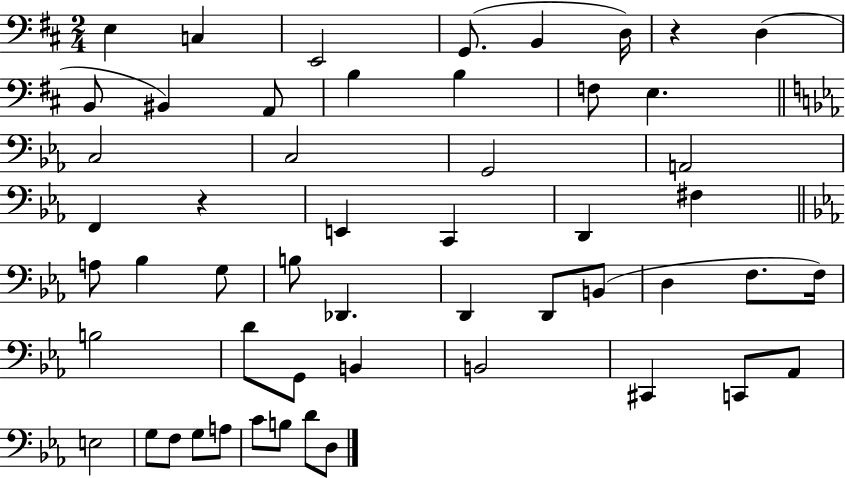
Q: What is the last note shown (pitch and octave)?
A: D3